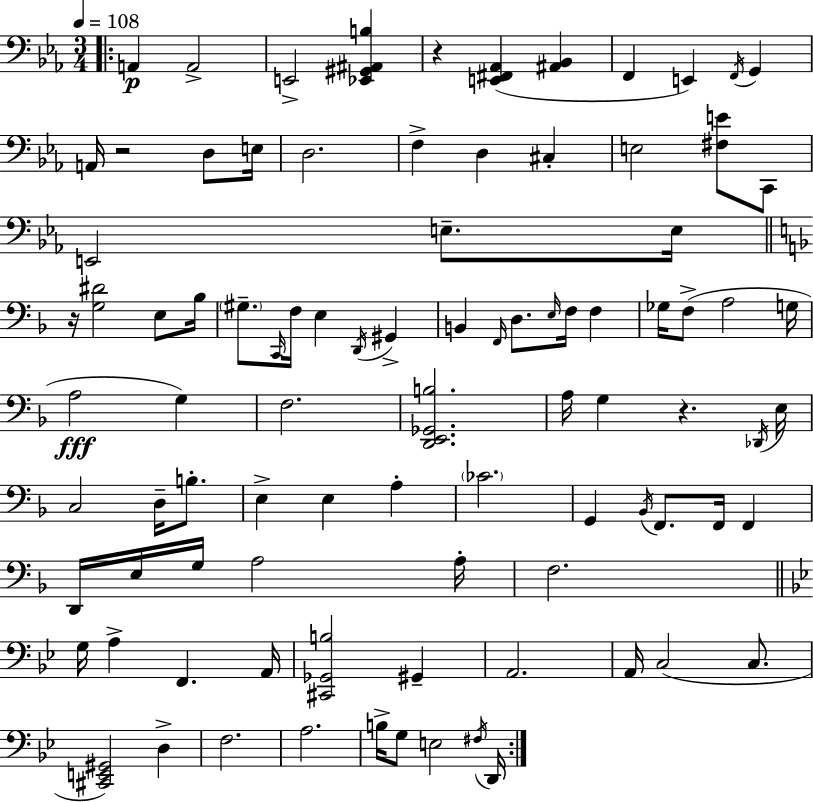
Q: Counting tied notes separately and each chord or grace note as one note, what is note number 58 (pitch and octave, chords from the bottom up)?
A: G2